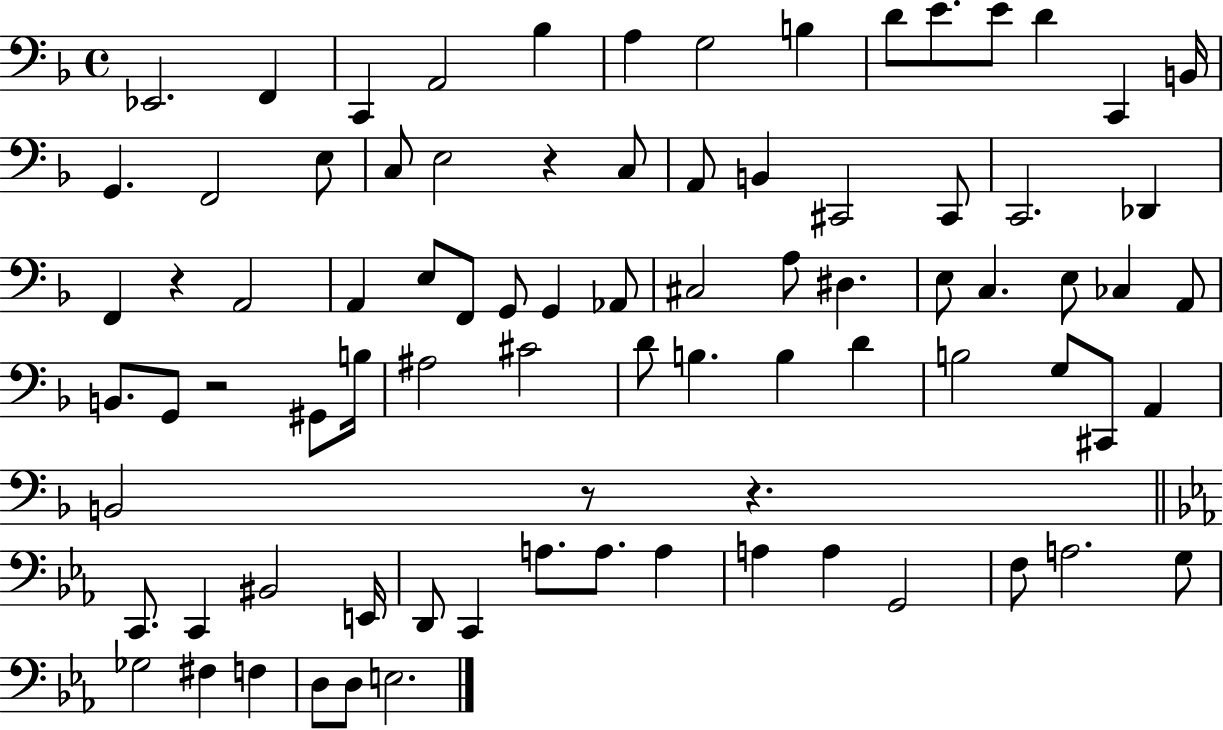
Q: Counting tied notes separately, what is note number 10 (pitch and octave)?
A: E4